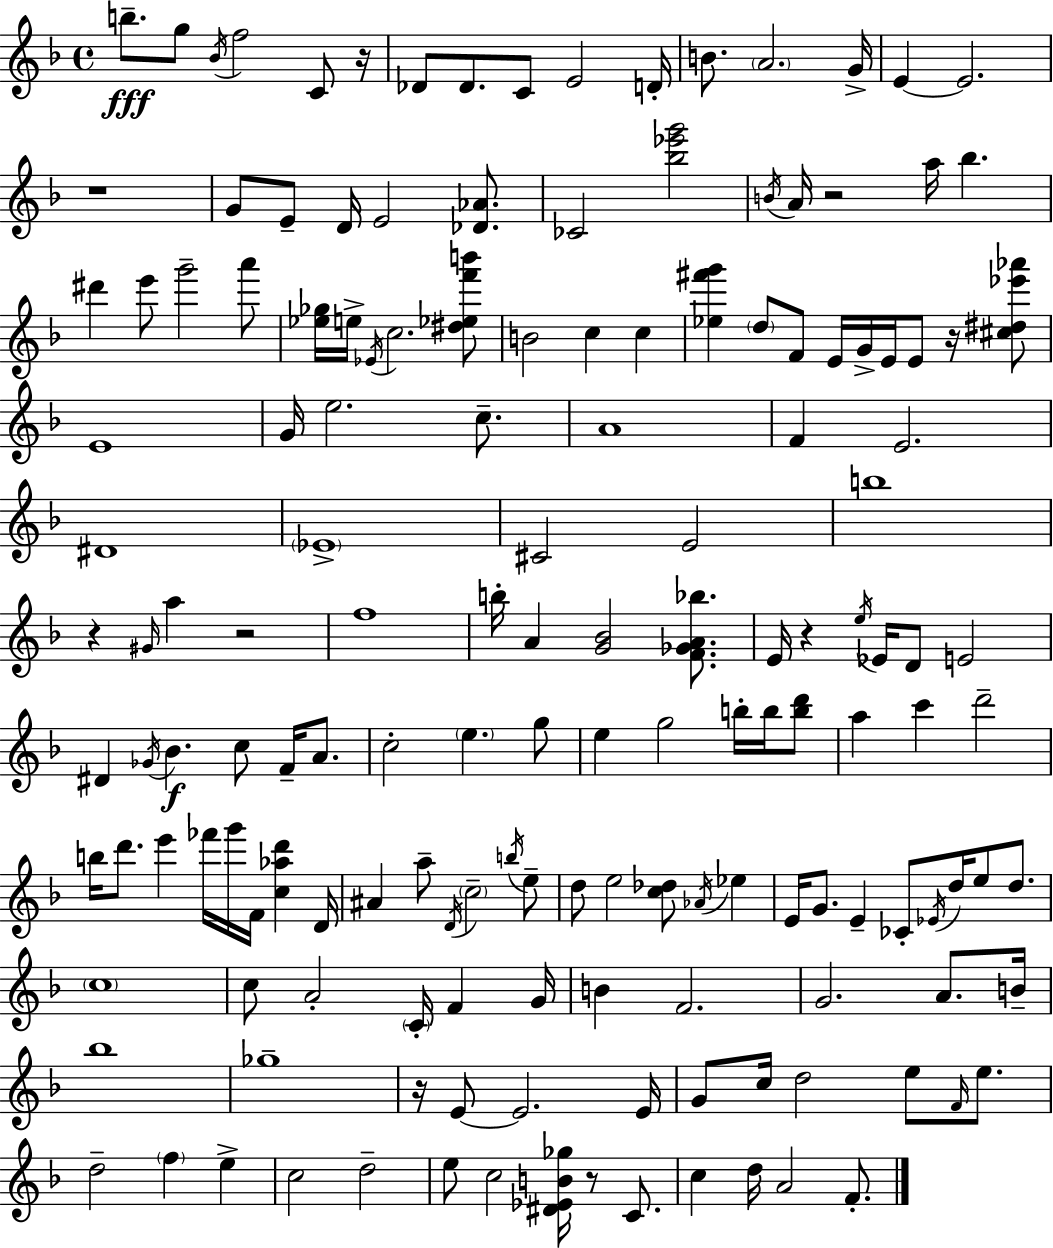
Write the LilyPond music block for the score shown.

{
  \clef treble
  \time 4/4
  \defaultTimeSignature
  \key f \major
  b''8.--\fff g''8 \acciaccatura { bes'16 } f''2 c'8 r16 | des'8 des'8. c'8 e'2 d'16-. | b'8. \parenthesize a'2. g'16-> | e'4~ e'2. | \break r1 | g'8 e'8-- d'16 e'2 <des' aes'>8. | ces'2 <bes'' ees''' g'''>2 | \acciaccatura { b'16 } a'16 r2 a''16 bes''4. | \break dis'''4 e'''8 g'''2-- a'''8 | <ees'' ges''>16 e''16-> \acciaccatura { ees'16 } c''2. <dis'' ees'' f''' b'''>8 | b'2 c''4 c''4 | <ees'' fis''' g'''>4 \parenthesize d''8 f'8 e'16 g'16-> e'16 e'8 r16 <cis'' dis'' ees''' aes'''>8 | \break e'1 | g'16 e''2. c''8.-- | a'1 | f'4 e'2. | \break dis'1 | \parenthesize ees'1-> | cis'2 e'2 | b''1 | \break r4 \grace { gis'16 } a''4 r2 | f''1 | b''16-. a'4 <g' bes'>2 <f' ges' a' bes''>8. | e'16 r4 \acciaccatura { e''16 } ees'16 d'8 e'2 | \break dis'4 \acciaccatura { ges'16 } bes'4.\f c''8 f'16-- a'8. | c''2-. \parenthesize e''4. g''8 | e''4 g''2 b''16-. b''16 <b'' d'''>8 | a''4 c'''4 d'''2-- | \break b''16 d'''8. e'''4 fes'''16 g'''16 f'16 <c'' aes'' d'''>4 d'16 | ais'4 a''8-- \acciaccatura { d'16 } \parenthesize c''2-- \acciaccatura { b''16 } e''8-- | d''8 e''2 <c'' des''>8 \acciaccatura { aes'16 } ees''4 | e'16 g'8. e'4-- ces'8-. \acciaccatura { ees'16 } d''16 e''8 d''8. | \break \parenthesize c''1 | c''8 a'2-. \parenthesize c'16-. f'4 g'16 | b'4 f'2. | g'2. a'8. b'16-- | \break bes''1 | ges''1-- | r16 e'8~ e'2. e'16 | g'8 c''16 d''2 e''8 \grace { f'16 } e''8. | \break d''2-- \parenthesize f''4 e''4-> | c''2 d''2-- | e''8 c''2 <dis' ees' b' ges''>16 r8 c'8. | c''4 d''16 a'2 f'8.-. | \break \bar "|."
}